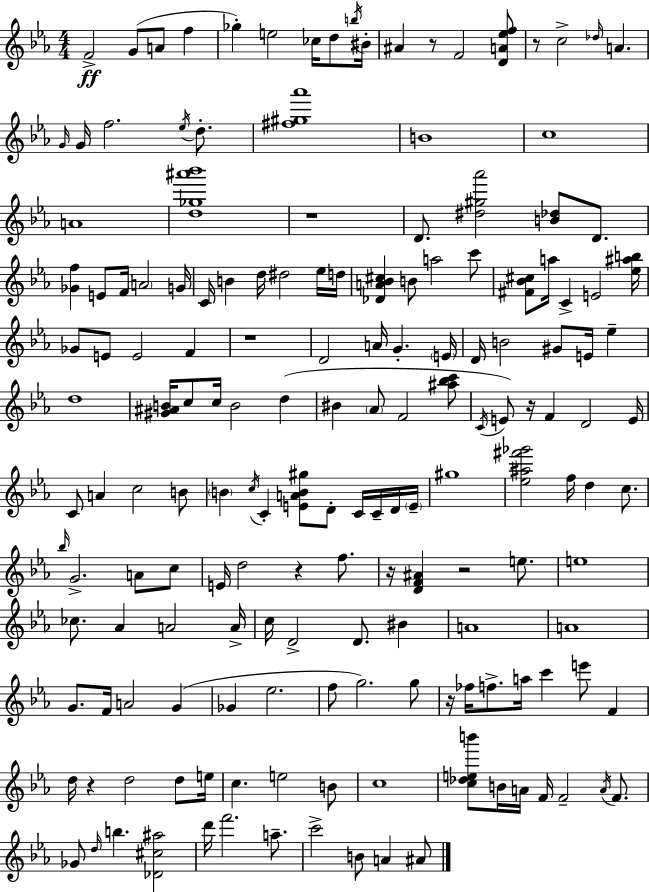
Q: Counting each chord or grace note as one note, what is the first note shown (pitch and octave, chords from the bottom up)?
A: F4